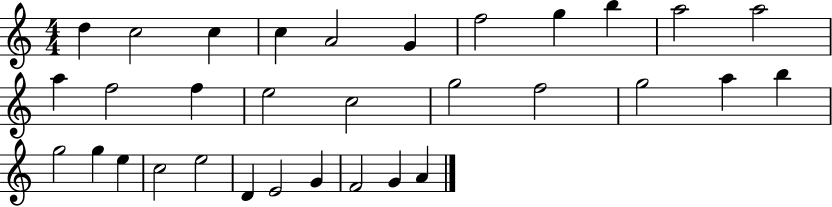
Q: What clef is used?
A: treble